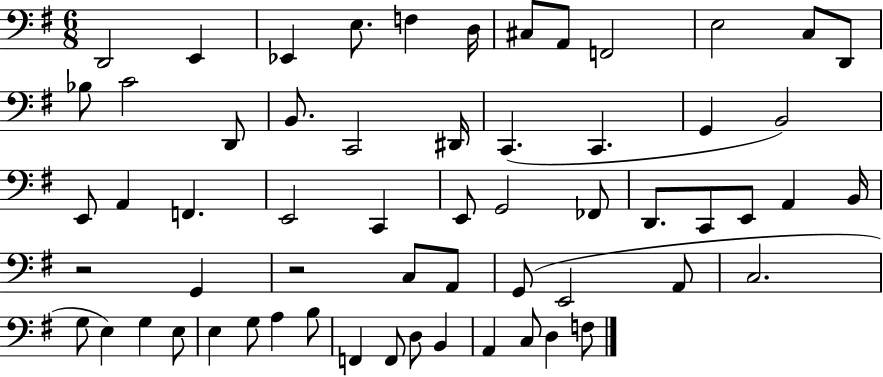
{
  \clef bass
  \numericTimeSignature
  \time 6/8
  \key g \major
  d,2 e,4 | ees,4 e8. f4 d16 | cis8 a,8 f,2 | e2 c8 d,8 | \break bes8 c'2 d,8 | b,8. c,2 dis,16 | c,4.( c,4. | g,4 b,2) | \break e,8 a,4 f,4. | e,2 c,4 | e,8 g,2 fes,8 | d,8. c,8 e,8 a,4 b,16 | \break r2 g,4 | r2 c8 a,8 | g,8( e,2 a,8 | c2. | \break g8 e4) g4 e8 | e4 g8 a4 b8 | f,4 f,8 d8 b,4 | a,4 c8 d4 f8 | \break \bar "|."
}